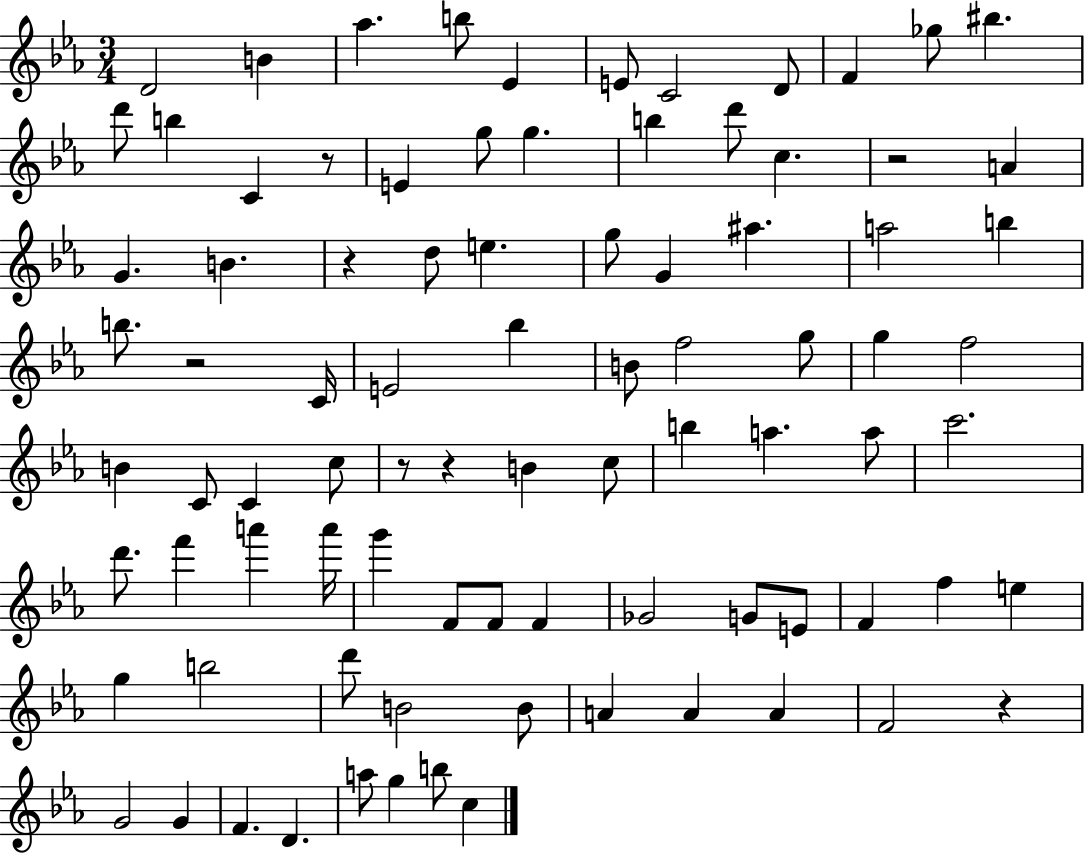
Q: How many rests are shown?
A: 7